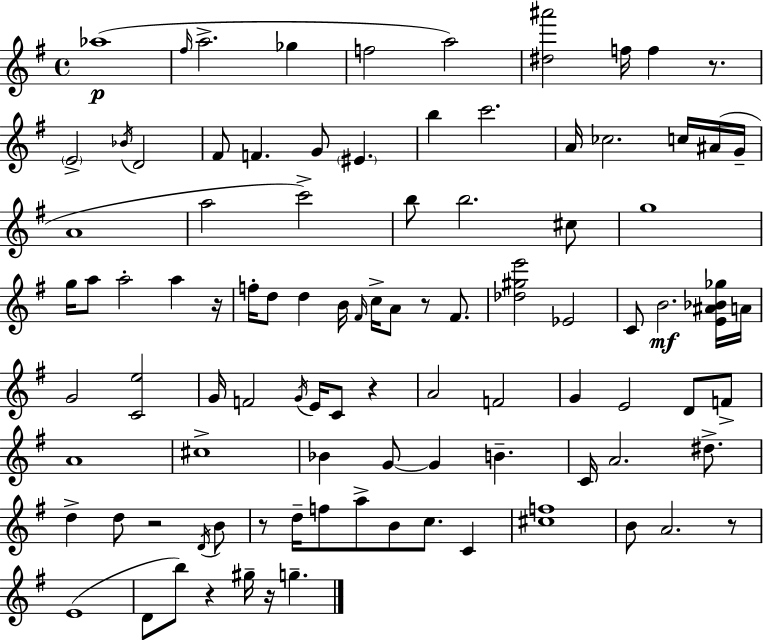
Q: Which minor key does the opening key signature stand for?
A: E minor